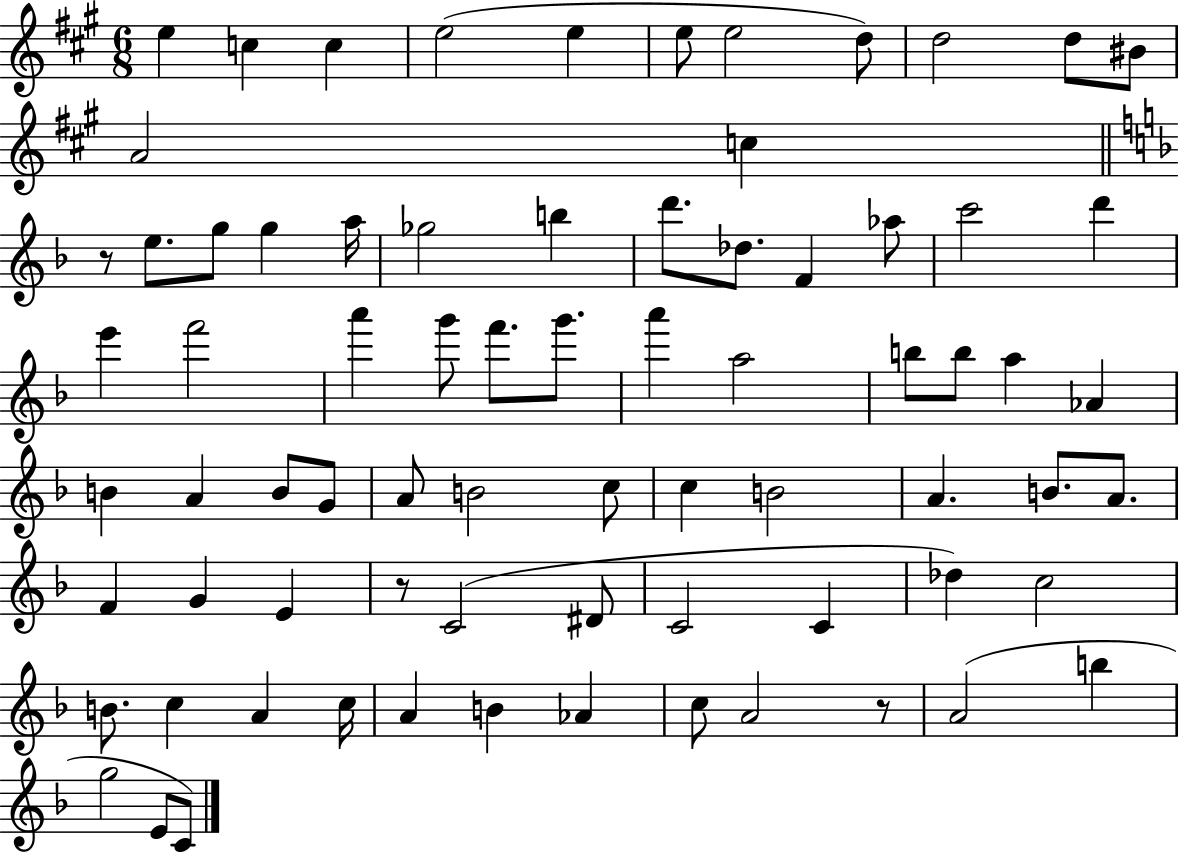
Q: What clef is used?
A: treble